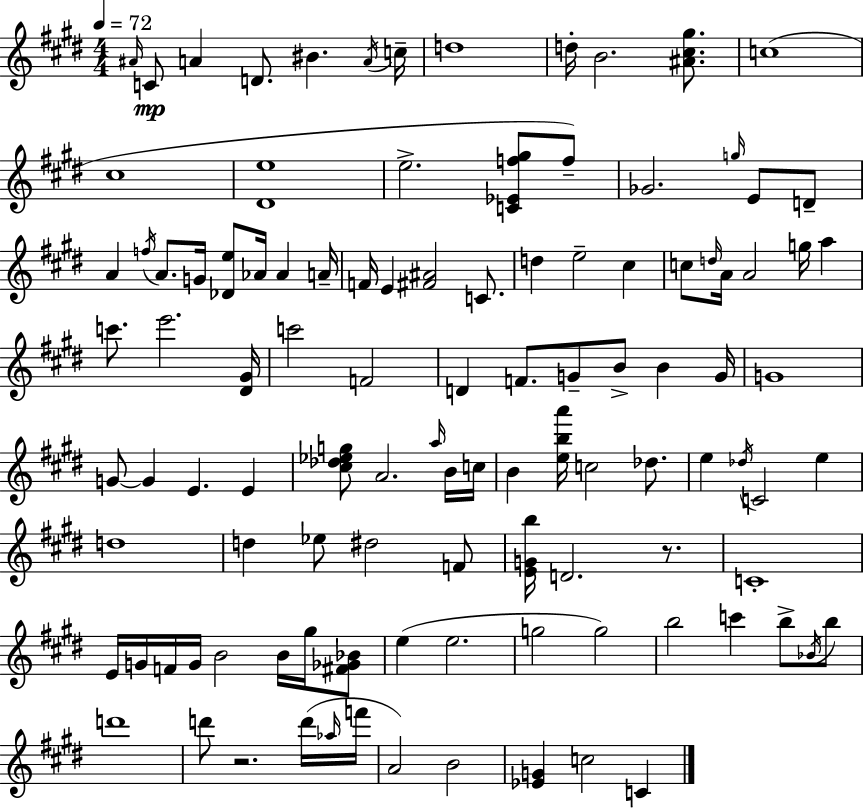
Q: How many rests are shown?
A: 2